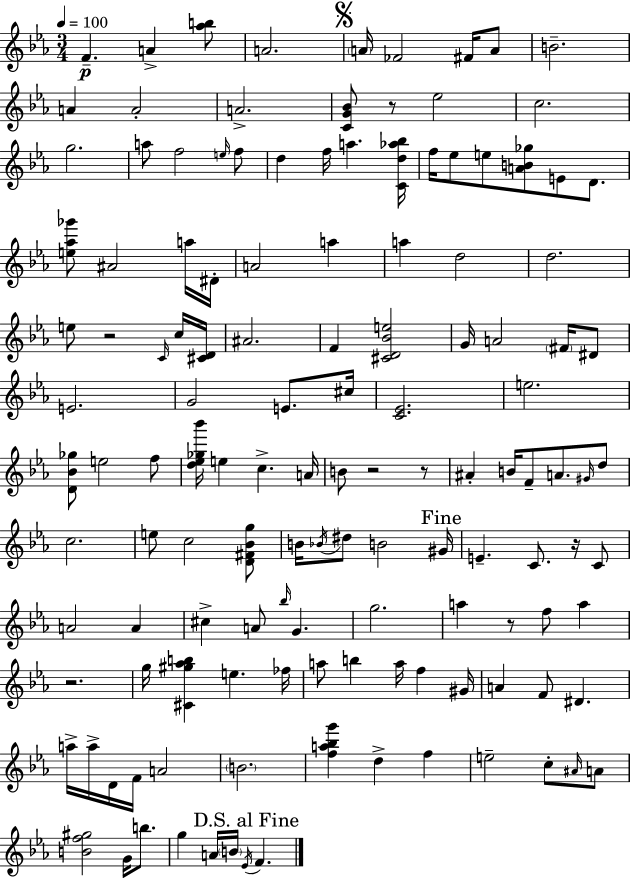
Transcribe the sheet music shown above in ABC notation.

X:1
T:
M:3/4
L:1/8
Q:1/4=100
K:Cm
!p!!tenuto!F3 !accent!=A2 [_a=b] | =A6 !segno!| =A/2 _F4 ^F/2 =A | !tenuto!=B6 |
=A2 .=A4 | !accent!=A6 | [CGB] z e4 | c6 |
g6 | =a f4 {=e/2} f | d2 f/2 =a3 [Cd_ab]/2 | f/2 e =e [=A=B_g] =E D3/2 |
[=ea_g'] ^A4 =a/2 .^D/2 | =A4 =a2 | =a2 d4 | d6 |
=e z4 {C/2} c/2 [^CD]/2 | ^A6 | F2 [^CDB=e]4 | G/2 =A4 ^F/2 ^D |
=E6 | G4 =E3/2 ^c/2 | [CE]6 | =e6 |
[DB_g] =e4 f | [de_gb']/2 =e2 !accent!c3 =A/2 | =B z4 z | .^A2 =B/2 !tenuto!F =A3/2 {^G/2} d |
c6 | =e c4 [D^FBg] | =B/2 {/_B/2} ^d =B4 ^G/2 "^Fine"| !tenuto!=E3 C3/2 z/2 C |
=A4 =A2 | !accent!^c2 =A {b/2} G3 | g6 | =a2 z f =a2 |
z6 | g/2 [^C^ga=b]2 =e3 _f/2 | =a =b2 =a/2 f2 ^G/2 | =A2 F ^D3 |
!accent!=a/2 !accent!=a/2 D/2 F/2 =A4 | =B6 | [f=abg']2 !accent!d2 f2 | !tenuto!=e4 .c {^A/2} =A |
[=Bf^g]4 =G/2 =b3/2 | g2 =A/2 =B/2 {/E/2} F3 "^D.S. al Fine"|]